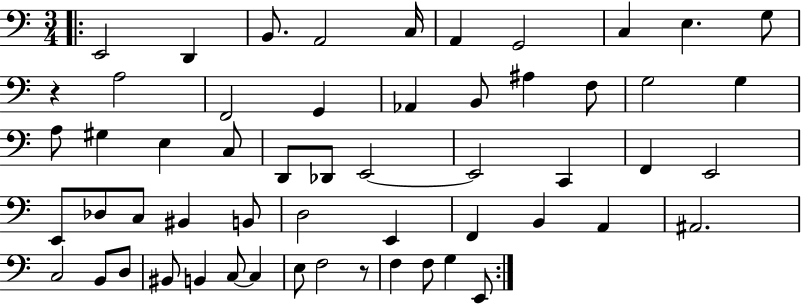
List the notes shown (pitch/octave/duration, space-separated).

E2/h D2/q B2/e. A2/h C3/s A2/q G2/h C3/q E3/q. G3/e R/q A3/h F2/h G2/q Ab2/q B2/e A#3/q F3/e G3/h G3/q A3/e G#3/q E3/q C3/e D2/e Db2/e E2/h E2/h C2/q F2/q E2/h E2/e Db3/e C3/e B#2/q B2/e D3/h E2/q F2/q B2/q A2/q A#2/h. C3/h B2/e D3/e B#2/e B2/q C3/e C3/q E3/e F3/h R/e F3/q F3/e G3/q E2/e